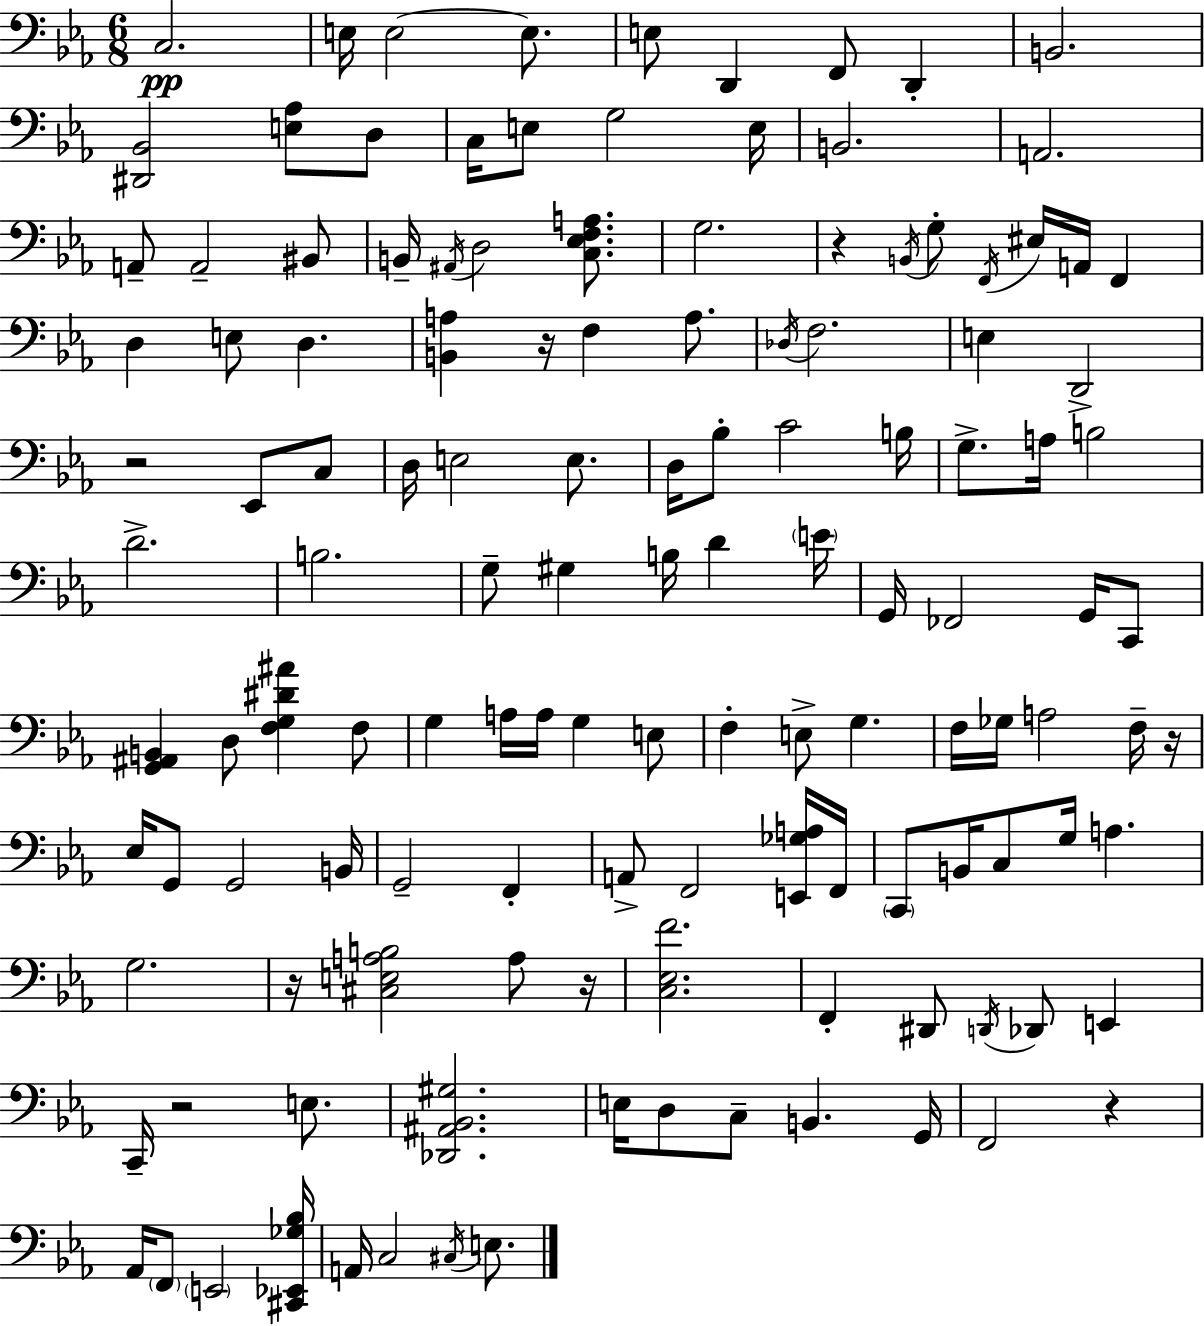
C3/h. E3/s E3/h E3/e. E3/e D2/q F2/e D2/q B2/h. [D#2,Bb2]/h [E3,Ab3]/e D3/e C3/s E3/e G3/h E3/s B2/h. A2/h. A2/e A2/h B#2/e B2/s {A#2/s} D3/h [C3,Eb3,F3,A3]/e. G3/h. R/q {B2/s} G3/e {F2/s} E#3/s A2/s F2/q D3/q E3/e D3/q. [B2,A3]/q R/s F3/q A3/e. {Db3/s} F3/h. E3/q D2/h R/h Eb2/e C3/e D3/s E3/h E3/e. D3/s Bb3/e C4/h B3/s G3/e. A3/s B3/h D4/h. B3/h. G3/e G#3/q B3/s D4/q E4/s G2/s Fb2/h G2/s C2/e [G2,A#2,B2]/q D3/e [F3,G3,D#4,A#4]/q F3/e G3/q A3/s A3/s G3/q E3/e F3/q E3/e G3/q. F3/s Gb3/s A3/h F3/s R/s Eb3/s G2/e G2/h B2/s G2/h F2/q A2/e F2/h [E2,Gb3,A3]/s F2/s C2/e B2/s C3/e G3/s A3/q. G3/h. R/s [C#3,E3,A3,B3]/h A3/e R/s [C3,Eb3,F4]/h. F2/q D#2/e {D2/s} Db2/e E2/q C2/s R/h E3/e. [Db2,A#2,Bb2,G#3]/h. E3/s D3/e C3/e B2/q. G2/s F2/h R/q Ab2/s F2/e E2/h [C#2,Eb2,Gb3,Bb3]/s A2/s C3/h {C#3/s} E3/e.